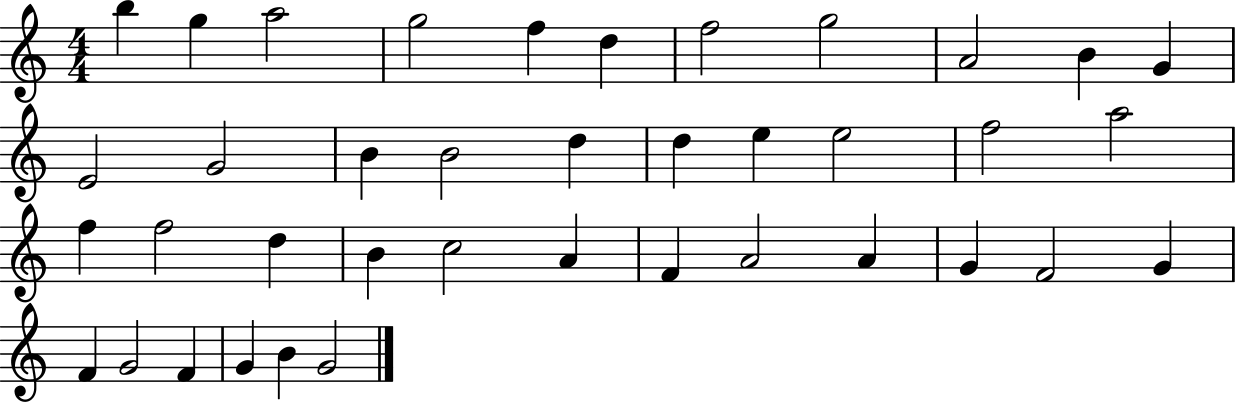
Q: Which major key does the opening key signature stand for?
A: C major